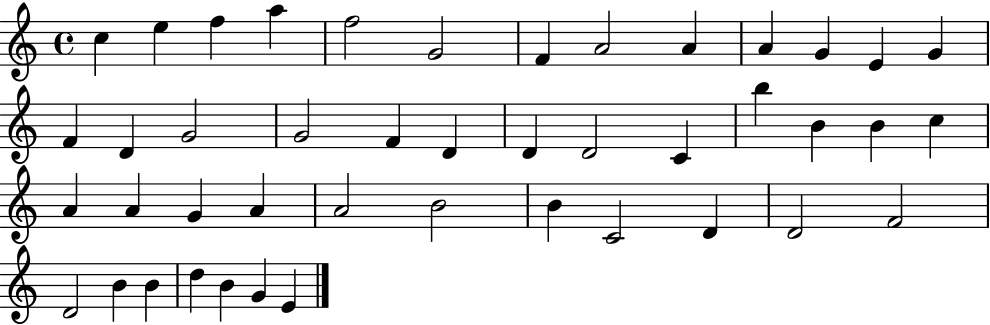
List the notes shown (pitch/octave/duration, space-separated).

C5/q E5/q F5/q A5/q F5/h G4/h F4/q A4/h A4/q A4/q G4/q E4/q G4/q F4/q D4/q G4/h G4/h F4/q D4/q D4/q D4/h C4/q B5/q B4/q B4/q C5/q A4/q A4/q G4/q A4/q A4/h B4/h B4/q C4/h D4/q D4/h F4/h D4/h B4/q B4/q D5/q B4/q G4/q E4/q